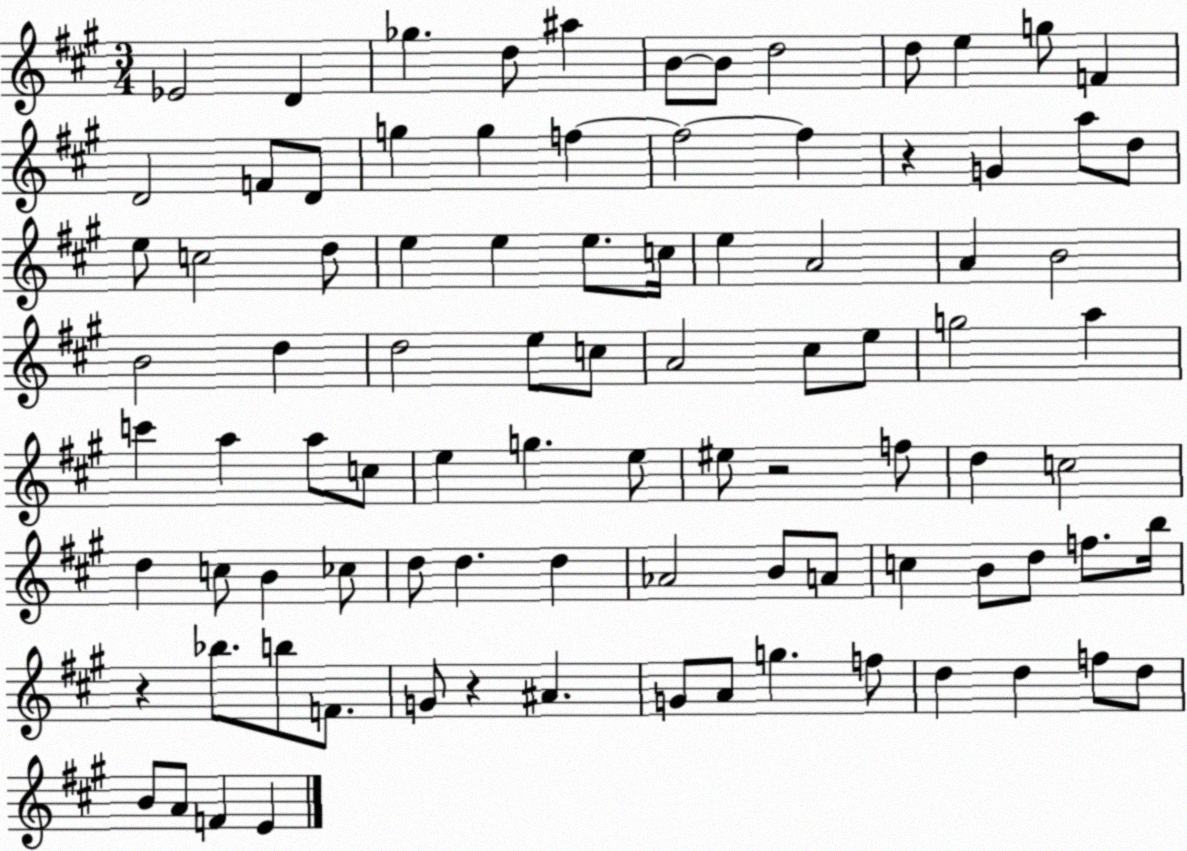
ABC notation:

X:1
T:
M:3/4
L:1/8
K:A
_E4 D2 | _g3 d ^a2 | B- B d4 | d e2 =g =F2 |
D4 =F D | =g2 =g2 =f2- | =f4- =f2 | z2 =G2 a d |
e =c4 d | e2 e2 e3/2 =c/2 | e2 A4 | A2 B4 |
B4 d2 | d4 e =c | A4 c e | =g4 a2 |
=c'2 a2 a =c | e2 =g3 e | ^e z4 =f | d2 =c4 |
d2 =c B2 _c | d d3 d2 | _A4 B =A | =c2 B d =f3/2 b/2 |
z2 _b3/2 =b =F3/2 | =G z2 ^A3 | =G A =g3 =f | d2 d2 =f d |
B A =F2 E2 |]